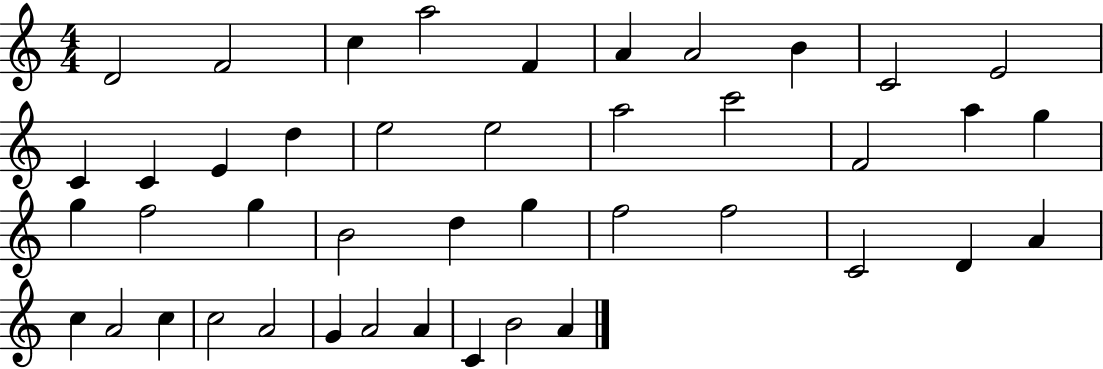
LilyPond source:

{
  \clef treble
  \numericTimeSignature
  \time 4/4
  \key c \major
  d'2 f'2 | c''4 a''2 f'4 | a'4 a'2 b'4 | c'2 e'2 | \break c'4 c'4 e'4 d''4 | e''2 e''2 | a''2 c'''2 | f'2 a''4 g''4 | \break g''4 f''2 g''4 | b'2 d''4 g''4 | f''2 f''2 | c'2 d'4 a'4 | \break c''4 a'2 c''4 | c''2 a'2 | g'4 a'2 a'4 | c'4 b'2 a'4 | \break \bar "|."
}